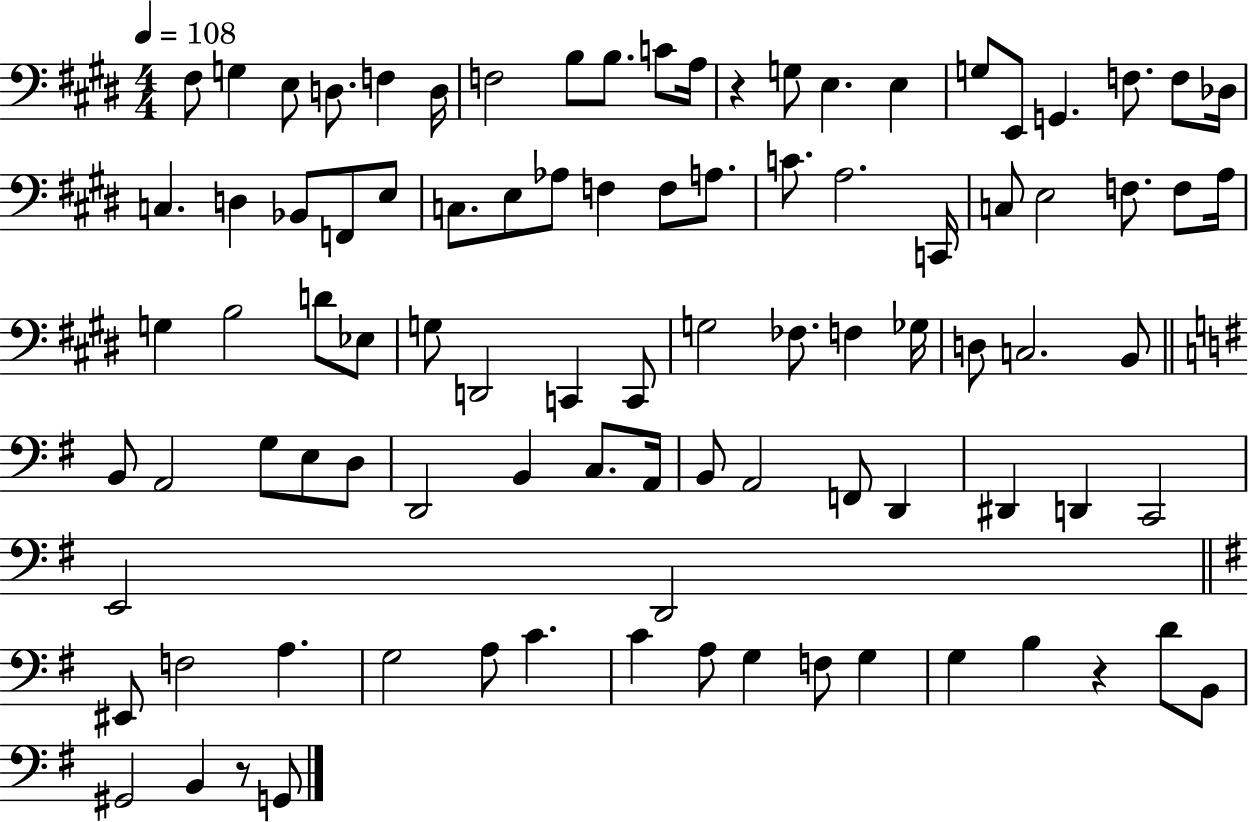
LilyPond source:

{
  \clef bass
  \numericTimeSignature
  \time 4/4
  \key e \major
  \tempo 4 = 108
  fis8 g4 e8 d8. f4 d16 | f2 b8 b8. c'8 a16 | r4 g8 e4. e4 | g8 e,8 g,4. f8. f8 des16 | \break c4. d4 bes,8 f,8 e8 | c8. e8 aes8 f4 f8 a8. | c'8. a2. c,16 | c8 e2 f8. f8 a16 | \break g4 b2 d'8 ees8 | g8 d,2 c,4 c,8 | g2 fes8. f4 ges16 | d8 c2. b,8 | \break \bar "||" \break \key g \major b,8 a,2 g8 e8 d8 | d,2 b,4 c8. a,16 | b,8 a,2 f,8 d,4 | dis,4 d,4 c,2 | \break e,2 d,2 | \bar "||" \break \key e \minor eis,8 f2 a4. | g2 a8 c'4. | c'4 a8 g4 f8 g4 | g4 b4 r4 d'8 b,8 | \break gis,2 b,4 r8 g,8 | \bar "|."
}